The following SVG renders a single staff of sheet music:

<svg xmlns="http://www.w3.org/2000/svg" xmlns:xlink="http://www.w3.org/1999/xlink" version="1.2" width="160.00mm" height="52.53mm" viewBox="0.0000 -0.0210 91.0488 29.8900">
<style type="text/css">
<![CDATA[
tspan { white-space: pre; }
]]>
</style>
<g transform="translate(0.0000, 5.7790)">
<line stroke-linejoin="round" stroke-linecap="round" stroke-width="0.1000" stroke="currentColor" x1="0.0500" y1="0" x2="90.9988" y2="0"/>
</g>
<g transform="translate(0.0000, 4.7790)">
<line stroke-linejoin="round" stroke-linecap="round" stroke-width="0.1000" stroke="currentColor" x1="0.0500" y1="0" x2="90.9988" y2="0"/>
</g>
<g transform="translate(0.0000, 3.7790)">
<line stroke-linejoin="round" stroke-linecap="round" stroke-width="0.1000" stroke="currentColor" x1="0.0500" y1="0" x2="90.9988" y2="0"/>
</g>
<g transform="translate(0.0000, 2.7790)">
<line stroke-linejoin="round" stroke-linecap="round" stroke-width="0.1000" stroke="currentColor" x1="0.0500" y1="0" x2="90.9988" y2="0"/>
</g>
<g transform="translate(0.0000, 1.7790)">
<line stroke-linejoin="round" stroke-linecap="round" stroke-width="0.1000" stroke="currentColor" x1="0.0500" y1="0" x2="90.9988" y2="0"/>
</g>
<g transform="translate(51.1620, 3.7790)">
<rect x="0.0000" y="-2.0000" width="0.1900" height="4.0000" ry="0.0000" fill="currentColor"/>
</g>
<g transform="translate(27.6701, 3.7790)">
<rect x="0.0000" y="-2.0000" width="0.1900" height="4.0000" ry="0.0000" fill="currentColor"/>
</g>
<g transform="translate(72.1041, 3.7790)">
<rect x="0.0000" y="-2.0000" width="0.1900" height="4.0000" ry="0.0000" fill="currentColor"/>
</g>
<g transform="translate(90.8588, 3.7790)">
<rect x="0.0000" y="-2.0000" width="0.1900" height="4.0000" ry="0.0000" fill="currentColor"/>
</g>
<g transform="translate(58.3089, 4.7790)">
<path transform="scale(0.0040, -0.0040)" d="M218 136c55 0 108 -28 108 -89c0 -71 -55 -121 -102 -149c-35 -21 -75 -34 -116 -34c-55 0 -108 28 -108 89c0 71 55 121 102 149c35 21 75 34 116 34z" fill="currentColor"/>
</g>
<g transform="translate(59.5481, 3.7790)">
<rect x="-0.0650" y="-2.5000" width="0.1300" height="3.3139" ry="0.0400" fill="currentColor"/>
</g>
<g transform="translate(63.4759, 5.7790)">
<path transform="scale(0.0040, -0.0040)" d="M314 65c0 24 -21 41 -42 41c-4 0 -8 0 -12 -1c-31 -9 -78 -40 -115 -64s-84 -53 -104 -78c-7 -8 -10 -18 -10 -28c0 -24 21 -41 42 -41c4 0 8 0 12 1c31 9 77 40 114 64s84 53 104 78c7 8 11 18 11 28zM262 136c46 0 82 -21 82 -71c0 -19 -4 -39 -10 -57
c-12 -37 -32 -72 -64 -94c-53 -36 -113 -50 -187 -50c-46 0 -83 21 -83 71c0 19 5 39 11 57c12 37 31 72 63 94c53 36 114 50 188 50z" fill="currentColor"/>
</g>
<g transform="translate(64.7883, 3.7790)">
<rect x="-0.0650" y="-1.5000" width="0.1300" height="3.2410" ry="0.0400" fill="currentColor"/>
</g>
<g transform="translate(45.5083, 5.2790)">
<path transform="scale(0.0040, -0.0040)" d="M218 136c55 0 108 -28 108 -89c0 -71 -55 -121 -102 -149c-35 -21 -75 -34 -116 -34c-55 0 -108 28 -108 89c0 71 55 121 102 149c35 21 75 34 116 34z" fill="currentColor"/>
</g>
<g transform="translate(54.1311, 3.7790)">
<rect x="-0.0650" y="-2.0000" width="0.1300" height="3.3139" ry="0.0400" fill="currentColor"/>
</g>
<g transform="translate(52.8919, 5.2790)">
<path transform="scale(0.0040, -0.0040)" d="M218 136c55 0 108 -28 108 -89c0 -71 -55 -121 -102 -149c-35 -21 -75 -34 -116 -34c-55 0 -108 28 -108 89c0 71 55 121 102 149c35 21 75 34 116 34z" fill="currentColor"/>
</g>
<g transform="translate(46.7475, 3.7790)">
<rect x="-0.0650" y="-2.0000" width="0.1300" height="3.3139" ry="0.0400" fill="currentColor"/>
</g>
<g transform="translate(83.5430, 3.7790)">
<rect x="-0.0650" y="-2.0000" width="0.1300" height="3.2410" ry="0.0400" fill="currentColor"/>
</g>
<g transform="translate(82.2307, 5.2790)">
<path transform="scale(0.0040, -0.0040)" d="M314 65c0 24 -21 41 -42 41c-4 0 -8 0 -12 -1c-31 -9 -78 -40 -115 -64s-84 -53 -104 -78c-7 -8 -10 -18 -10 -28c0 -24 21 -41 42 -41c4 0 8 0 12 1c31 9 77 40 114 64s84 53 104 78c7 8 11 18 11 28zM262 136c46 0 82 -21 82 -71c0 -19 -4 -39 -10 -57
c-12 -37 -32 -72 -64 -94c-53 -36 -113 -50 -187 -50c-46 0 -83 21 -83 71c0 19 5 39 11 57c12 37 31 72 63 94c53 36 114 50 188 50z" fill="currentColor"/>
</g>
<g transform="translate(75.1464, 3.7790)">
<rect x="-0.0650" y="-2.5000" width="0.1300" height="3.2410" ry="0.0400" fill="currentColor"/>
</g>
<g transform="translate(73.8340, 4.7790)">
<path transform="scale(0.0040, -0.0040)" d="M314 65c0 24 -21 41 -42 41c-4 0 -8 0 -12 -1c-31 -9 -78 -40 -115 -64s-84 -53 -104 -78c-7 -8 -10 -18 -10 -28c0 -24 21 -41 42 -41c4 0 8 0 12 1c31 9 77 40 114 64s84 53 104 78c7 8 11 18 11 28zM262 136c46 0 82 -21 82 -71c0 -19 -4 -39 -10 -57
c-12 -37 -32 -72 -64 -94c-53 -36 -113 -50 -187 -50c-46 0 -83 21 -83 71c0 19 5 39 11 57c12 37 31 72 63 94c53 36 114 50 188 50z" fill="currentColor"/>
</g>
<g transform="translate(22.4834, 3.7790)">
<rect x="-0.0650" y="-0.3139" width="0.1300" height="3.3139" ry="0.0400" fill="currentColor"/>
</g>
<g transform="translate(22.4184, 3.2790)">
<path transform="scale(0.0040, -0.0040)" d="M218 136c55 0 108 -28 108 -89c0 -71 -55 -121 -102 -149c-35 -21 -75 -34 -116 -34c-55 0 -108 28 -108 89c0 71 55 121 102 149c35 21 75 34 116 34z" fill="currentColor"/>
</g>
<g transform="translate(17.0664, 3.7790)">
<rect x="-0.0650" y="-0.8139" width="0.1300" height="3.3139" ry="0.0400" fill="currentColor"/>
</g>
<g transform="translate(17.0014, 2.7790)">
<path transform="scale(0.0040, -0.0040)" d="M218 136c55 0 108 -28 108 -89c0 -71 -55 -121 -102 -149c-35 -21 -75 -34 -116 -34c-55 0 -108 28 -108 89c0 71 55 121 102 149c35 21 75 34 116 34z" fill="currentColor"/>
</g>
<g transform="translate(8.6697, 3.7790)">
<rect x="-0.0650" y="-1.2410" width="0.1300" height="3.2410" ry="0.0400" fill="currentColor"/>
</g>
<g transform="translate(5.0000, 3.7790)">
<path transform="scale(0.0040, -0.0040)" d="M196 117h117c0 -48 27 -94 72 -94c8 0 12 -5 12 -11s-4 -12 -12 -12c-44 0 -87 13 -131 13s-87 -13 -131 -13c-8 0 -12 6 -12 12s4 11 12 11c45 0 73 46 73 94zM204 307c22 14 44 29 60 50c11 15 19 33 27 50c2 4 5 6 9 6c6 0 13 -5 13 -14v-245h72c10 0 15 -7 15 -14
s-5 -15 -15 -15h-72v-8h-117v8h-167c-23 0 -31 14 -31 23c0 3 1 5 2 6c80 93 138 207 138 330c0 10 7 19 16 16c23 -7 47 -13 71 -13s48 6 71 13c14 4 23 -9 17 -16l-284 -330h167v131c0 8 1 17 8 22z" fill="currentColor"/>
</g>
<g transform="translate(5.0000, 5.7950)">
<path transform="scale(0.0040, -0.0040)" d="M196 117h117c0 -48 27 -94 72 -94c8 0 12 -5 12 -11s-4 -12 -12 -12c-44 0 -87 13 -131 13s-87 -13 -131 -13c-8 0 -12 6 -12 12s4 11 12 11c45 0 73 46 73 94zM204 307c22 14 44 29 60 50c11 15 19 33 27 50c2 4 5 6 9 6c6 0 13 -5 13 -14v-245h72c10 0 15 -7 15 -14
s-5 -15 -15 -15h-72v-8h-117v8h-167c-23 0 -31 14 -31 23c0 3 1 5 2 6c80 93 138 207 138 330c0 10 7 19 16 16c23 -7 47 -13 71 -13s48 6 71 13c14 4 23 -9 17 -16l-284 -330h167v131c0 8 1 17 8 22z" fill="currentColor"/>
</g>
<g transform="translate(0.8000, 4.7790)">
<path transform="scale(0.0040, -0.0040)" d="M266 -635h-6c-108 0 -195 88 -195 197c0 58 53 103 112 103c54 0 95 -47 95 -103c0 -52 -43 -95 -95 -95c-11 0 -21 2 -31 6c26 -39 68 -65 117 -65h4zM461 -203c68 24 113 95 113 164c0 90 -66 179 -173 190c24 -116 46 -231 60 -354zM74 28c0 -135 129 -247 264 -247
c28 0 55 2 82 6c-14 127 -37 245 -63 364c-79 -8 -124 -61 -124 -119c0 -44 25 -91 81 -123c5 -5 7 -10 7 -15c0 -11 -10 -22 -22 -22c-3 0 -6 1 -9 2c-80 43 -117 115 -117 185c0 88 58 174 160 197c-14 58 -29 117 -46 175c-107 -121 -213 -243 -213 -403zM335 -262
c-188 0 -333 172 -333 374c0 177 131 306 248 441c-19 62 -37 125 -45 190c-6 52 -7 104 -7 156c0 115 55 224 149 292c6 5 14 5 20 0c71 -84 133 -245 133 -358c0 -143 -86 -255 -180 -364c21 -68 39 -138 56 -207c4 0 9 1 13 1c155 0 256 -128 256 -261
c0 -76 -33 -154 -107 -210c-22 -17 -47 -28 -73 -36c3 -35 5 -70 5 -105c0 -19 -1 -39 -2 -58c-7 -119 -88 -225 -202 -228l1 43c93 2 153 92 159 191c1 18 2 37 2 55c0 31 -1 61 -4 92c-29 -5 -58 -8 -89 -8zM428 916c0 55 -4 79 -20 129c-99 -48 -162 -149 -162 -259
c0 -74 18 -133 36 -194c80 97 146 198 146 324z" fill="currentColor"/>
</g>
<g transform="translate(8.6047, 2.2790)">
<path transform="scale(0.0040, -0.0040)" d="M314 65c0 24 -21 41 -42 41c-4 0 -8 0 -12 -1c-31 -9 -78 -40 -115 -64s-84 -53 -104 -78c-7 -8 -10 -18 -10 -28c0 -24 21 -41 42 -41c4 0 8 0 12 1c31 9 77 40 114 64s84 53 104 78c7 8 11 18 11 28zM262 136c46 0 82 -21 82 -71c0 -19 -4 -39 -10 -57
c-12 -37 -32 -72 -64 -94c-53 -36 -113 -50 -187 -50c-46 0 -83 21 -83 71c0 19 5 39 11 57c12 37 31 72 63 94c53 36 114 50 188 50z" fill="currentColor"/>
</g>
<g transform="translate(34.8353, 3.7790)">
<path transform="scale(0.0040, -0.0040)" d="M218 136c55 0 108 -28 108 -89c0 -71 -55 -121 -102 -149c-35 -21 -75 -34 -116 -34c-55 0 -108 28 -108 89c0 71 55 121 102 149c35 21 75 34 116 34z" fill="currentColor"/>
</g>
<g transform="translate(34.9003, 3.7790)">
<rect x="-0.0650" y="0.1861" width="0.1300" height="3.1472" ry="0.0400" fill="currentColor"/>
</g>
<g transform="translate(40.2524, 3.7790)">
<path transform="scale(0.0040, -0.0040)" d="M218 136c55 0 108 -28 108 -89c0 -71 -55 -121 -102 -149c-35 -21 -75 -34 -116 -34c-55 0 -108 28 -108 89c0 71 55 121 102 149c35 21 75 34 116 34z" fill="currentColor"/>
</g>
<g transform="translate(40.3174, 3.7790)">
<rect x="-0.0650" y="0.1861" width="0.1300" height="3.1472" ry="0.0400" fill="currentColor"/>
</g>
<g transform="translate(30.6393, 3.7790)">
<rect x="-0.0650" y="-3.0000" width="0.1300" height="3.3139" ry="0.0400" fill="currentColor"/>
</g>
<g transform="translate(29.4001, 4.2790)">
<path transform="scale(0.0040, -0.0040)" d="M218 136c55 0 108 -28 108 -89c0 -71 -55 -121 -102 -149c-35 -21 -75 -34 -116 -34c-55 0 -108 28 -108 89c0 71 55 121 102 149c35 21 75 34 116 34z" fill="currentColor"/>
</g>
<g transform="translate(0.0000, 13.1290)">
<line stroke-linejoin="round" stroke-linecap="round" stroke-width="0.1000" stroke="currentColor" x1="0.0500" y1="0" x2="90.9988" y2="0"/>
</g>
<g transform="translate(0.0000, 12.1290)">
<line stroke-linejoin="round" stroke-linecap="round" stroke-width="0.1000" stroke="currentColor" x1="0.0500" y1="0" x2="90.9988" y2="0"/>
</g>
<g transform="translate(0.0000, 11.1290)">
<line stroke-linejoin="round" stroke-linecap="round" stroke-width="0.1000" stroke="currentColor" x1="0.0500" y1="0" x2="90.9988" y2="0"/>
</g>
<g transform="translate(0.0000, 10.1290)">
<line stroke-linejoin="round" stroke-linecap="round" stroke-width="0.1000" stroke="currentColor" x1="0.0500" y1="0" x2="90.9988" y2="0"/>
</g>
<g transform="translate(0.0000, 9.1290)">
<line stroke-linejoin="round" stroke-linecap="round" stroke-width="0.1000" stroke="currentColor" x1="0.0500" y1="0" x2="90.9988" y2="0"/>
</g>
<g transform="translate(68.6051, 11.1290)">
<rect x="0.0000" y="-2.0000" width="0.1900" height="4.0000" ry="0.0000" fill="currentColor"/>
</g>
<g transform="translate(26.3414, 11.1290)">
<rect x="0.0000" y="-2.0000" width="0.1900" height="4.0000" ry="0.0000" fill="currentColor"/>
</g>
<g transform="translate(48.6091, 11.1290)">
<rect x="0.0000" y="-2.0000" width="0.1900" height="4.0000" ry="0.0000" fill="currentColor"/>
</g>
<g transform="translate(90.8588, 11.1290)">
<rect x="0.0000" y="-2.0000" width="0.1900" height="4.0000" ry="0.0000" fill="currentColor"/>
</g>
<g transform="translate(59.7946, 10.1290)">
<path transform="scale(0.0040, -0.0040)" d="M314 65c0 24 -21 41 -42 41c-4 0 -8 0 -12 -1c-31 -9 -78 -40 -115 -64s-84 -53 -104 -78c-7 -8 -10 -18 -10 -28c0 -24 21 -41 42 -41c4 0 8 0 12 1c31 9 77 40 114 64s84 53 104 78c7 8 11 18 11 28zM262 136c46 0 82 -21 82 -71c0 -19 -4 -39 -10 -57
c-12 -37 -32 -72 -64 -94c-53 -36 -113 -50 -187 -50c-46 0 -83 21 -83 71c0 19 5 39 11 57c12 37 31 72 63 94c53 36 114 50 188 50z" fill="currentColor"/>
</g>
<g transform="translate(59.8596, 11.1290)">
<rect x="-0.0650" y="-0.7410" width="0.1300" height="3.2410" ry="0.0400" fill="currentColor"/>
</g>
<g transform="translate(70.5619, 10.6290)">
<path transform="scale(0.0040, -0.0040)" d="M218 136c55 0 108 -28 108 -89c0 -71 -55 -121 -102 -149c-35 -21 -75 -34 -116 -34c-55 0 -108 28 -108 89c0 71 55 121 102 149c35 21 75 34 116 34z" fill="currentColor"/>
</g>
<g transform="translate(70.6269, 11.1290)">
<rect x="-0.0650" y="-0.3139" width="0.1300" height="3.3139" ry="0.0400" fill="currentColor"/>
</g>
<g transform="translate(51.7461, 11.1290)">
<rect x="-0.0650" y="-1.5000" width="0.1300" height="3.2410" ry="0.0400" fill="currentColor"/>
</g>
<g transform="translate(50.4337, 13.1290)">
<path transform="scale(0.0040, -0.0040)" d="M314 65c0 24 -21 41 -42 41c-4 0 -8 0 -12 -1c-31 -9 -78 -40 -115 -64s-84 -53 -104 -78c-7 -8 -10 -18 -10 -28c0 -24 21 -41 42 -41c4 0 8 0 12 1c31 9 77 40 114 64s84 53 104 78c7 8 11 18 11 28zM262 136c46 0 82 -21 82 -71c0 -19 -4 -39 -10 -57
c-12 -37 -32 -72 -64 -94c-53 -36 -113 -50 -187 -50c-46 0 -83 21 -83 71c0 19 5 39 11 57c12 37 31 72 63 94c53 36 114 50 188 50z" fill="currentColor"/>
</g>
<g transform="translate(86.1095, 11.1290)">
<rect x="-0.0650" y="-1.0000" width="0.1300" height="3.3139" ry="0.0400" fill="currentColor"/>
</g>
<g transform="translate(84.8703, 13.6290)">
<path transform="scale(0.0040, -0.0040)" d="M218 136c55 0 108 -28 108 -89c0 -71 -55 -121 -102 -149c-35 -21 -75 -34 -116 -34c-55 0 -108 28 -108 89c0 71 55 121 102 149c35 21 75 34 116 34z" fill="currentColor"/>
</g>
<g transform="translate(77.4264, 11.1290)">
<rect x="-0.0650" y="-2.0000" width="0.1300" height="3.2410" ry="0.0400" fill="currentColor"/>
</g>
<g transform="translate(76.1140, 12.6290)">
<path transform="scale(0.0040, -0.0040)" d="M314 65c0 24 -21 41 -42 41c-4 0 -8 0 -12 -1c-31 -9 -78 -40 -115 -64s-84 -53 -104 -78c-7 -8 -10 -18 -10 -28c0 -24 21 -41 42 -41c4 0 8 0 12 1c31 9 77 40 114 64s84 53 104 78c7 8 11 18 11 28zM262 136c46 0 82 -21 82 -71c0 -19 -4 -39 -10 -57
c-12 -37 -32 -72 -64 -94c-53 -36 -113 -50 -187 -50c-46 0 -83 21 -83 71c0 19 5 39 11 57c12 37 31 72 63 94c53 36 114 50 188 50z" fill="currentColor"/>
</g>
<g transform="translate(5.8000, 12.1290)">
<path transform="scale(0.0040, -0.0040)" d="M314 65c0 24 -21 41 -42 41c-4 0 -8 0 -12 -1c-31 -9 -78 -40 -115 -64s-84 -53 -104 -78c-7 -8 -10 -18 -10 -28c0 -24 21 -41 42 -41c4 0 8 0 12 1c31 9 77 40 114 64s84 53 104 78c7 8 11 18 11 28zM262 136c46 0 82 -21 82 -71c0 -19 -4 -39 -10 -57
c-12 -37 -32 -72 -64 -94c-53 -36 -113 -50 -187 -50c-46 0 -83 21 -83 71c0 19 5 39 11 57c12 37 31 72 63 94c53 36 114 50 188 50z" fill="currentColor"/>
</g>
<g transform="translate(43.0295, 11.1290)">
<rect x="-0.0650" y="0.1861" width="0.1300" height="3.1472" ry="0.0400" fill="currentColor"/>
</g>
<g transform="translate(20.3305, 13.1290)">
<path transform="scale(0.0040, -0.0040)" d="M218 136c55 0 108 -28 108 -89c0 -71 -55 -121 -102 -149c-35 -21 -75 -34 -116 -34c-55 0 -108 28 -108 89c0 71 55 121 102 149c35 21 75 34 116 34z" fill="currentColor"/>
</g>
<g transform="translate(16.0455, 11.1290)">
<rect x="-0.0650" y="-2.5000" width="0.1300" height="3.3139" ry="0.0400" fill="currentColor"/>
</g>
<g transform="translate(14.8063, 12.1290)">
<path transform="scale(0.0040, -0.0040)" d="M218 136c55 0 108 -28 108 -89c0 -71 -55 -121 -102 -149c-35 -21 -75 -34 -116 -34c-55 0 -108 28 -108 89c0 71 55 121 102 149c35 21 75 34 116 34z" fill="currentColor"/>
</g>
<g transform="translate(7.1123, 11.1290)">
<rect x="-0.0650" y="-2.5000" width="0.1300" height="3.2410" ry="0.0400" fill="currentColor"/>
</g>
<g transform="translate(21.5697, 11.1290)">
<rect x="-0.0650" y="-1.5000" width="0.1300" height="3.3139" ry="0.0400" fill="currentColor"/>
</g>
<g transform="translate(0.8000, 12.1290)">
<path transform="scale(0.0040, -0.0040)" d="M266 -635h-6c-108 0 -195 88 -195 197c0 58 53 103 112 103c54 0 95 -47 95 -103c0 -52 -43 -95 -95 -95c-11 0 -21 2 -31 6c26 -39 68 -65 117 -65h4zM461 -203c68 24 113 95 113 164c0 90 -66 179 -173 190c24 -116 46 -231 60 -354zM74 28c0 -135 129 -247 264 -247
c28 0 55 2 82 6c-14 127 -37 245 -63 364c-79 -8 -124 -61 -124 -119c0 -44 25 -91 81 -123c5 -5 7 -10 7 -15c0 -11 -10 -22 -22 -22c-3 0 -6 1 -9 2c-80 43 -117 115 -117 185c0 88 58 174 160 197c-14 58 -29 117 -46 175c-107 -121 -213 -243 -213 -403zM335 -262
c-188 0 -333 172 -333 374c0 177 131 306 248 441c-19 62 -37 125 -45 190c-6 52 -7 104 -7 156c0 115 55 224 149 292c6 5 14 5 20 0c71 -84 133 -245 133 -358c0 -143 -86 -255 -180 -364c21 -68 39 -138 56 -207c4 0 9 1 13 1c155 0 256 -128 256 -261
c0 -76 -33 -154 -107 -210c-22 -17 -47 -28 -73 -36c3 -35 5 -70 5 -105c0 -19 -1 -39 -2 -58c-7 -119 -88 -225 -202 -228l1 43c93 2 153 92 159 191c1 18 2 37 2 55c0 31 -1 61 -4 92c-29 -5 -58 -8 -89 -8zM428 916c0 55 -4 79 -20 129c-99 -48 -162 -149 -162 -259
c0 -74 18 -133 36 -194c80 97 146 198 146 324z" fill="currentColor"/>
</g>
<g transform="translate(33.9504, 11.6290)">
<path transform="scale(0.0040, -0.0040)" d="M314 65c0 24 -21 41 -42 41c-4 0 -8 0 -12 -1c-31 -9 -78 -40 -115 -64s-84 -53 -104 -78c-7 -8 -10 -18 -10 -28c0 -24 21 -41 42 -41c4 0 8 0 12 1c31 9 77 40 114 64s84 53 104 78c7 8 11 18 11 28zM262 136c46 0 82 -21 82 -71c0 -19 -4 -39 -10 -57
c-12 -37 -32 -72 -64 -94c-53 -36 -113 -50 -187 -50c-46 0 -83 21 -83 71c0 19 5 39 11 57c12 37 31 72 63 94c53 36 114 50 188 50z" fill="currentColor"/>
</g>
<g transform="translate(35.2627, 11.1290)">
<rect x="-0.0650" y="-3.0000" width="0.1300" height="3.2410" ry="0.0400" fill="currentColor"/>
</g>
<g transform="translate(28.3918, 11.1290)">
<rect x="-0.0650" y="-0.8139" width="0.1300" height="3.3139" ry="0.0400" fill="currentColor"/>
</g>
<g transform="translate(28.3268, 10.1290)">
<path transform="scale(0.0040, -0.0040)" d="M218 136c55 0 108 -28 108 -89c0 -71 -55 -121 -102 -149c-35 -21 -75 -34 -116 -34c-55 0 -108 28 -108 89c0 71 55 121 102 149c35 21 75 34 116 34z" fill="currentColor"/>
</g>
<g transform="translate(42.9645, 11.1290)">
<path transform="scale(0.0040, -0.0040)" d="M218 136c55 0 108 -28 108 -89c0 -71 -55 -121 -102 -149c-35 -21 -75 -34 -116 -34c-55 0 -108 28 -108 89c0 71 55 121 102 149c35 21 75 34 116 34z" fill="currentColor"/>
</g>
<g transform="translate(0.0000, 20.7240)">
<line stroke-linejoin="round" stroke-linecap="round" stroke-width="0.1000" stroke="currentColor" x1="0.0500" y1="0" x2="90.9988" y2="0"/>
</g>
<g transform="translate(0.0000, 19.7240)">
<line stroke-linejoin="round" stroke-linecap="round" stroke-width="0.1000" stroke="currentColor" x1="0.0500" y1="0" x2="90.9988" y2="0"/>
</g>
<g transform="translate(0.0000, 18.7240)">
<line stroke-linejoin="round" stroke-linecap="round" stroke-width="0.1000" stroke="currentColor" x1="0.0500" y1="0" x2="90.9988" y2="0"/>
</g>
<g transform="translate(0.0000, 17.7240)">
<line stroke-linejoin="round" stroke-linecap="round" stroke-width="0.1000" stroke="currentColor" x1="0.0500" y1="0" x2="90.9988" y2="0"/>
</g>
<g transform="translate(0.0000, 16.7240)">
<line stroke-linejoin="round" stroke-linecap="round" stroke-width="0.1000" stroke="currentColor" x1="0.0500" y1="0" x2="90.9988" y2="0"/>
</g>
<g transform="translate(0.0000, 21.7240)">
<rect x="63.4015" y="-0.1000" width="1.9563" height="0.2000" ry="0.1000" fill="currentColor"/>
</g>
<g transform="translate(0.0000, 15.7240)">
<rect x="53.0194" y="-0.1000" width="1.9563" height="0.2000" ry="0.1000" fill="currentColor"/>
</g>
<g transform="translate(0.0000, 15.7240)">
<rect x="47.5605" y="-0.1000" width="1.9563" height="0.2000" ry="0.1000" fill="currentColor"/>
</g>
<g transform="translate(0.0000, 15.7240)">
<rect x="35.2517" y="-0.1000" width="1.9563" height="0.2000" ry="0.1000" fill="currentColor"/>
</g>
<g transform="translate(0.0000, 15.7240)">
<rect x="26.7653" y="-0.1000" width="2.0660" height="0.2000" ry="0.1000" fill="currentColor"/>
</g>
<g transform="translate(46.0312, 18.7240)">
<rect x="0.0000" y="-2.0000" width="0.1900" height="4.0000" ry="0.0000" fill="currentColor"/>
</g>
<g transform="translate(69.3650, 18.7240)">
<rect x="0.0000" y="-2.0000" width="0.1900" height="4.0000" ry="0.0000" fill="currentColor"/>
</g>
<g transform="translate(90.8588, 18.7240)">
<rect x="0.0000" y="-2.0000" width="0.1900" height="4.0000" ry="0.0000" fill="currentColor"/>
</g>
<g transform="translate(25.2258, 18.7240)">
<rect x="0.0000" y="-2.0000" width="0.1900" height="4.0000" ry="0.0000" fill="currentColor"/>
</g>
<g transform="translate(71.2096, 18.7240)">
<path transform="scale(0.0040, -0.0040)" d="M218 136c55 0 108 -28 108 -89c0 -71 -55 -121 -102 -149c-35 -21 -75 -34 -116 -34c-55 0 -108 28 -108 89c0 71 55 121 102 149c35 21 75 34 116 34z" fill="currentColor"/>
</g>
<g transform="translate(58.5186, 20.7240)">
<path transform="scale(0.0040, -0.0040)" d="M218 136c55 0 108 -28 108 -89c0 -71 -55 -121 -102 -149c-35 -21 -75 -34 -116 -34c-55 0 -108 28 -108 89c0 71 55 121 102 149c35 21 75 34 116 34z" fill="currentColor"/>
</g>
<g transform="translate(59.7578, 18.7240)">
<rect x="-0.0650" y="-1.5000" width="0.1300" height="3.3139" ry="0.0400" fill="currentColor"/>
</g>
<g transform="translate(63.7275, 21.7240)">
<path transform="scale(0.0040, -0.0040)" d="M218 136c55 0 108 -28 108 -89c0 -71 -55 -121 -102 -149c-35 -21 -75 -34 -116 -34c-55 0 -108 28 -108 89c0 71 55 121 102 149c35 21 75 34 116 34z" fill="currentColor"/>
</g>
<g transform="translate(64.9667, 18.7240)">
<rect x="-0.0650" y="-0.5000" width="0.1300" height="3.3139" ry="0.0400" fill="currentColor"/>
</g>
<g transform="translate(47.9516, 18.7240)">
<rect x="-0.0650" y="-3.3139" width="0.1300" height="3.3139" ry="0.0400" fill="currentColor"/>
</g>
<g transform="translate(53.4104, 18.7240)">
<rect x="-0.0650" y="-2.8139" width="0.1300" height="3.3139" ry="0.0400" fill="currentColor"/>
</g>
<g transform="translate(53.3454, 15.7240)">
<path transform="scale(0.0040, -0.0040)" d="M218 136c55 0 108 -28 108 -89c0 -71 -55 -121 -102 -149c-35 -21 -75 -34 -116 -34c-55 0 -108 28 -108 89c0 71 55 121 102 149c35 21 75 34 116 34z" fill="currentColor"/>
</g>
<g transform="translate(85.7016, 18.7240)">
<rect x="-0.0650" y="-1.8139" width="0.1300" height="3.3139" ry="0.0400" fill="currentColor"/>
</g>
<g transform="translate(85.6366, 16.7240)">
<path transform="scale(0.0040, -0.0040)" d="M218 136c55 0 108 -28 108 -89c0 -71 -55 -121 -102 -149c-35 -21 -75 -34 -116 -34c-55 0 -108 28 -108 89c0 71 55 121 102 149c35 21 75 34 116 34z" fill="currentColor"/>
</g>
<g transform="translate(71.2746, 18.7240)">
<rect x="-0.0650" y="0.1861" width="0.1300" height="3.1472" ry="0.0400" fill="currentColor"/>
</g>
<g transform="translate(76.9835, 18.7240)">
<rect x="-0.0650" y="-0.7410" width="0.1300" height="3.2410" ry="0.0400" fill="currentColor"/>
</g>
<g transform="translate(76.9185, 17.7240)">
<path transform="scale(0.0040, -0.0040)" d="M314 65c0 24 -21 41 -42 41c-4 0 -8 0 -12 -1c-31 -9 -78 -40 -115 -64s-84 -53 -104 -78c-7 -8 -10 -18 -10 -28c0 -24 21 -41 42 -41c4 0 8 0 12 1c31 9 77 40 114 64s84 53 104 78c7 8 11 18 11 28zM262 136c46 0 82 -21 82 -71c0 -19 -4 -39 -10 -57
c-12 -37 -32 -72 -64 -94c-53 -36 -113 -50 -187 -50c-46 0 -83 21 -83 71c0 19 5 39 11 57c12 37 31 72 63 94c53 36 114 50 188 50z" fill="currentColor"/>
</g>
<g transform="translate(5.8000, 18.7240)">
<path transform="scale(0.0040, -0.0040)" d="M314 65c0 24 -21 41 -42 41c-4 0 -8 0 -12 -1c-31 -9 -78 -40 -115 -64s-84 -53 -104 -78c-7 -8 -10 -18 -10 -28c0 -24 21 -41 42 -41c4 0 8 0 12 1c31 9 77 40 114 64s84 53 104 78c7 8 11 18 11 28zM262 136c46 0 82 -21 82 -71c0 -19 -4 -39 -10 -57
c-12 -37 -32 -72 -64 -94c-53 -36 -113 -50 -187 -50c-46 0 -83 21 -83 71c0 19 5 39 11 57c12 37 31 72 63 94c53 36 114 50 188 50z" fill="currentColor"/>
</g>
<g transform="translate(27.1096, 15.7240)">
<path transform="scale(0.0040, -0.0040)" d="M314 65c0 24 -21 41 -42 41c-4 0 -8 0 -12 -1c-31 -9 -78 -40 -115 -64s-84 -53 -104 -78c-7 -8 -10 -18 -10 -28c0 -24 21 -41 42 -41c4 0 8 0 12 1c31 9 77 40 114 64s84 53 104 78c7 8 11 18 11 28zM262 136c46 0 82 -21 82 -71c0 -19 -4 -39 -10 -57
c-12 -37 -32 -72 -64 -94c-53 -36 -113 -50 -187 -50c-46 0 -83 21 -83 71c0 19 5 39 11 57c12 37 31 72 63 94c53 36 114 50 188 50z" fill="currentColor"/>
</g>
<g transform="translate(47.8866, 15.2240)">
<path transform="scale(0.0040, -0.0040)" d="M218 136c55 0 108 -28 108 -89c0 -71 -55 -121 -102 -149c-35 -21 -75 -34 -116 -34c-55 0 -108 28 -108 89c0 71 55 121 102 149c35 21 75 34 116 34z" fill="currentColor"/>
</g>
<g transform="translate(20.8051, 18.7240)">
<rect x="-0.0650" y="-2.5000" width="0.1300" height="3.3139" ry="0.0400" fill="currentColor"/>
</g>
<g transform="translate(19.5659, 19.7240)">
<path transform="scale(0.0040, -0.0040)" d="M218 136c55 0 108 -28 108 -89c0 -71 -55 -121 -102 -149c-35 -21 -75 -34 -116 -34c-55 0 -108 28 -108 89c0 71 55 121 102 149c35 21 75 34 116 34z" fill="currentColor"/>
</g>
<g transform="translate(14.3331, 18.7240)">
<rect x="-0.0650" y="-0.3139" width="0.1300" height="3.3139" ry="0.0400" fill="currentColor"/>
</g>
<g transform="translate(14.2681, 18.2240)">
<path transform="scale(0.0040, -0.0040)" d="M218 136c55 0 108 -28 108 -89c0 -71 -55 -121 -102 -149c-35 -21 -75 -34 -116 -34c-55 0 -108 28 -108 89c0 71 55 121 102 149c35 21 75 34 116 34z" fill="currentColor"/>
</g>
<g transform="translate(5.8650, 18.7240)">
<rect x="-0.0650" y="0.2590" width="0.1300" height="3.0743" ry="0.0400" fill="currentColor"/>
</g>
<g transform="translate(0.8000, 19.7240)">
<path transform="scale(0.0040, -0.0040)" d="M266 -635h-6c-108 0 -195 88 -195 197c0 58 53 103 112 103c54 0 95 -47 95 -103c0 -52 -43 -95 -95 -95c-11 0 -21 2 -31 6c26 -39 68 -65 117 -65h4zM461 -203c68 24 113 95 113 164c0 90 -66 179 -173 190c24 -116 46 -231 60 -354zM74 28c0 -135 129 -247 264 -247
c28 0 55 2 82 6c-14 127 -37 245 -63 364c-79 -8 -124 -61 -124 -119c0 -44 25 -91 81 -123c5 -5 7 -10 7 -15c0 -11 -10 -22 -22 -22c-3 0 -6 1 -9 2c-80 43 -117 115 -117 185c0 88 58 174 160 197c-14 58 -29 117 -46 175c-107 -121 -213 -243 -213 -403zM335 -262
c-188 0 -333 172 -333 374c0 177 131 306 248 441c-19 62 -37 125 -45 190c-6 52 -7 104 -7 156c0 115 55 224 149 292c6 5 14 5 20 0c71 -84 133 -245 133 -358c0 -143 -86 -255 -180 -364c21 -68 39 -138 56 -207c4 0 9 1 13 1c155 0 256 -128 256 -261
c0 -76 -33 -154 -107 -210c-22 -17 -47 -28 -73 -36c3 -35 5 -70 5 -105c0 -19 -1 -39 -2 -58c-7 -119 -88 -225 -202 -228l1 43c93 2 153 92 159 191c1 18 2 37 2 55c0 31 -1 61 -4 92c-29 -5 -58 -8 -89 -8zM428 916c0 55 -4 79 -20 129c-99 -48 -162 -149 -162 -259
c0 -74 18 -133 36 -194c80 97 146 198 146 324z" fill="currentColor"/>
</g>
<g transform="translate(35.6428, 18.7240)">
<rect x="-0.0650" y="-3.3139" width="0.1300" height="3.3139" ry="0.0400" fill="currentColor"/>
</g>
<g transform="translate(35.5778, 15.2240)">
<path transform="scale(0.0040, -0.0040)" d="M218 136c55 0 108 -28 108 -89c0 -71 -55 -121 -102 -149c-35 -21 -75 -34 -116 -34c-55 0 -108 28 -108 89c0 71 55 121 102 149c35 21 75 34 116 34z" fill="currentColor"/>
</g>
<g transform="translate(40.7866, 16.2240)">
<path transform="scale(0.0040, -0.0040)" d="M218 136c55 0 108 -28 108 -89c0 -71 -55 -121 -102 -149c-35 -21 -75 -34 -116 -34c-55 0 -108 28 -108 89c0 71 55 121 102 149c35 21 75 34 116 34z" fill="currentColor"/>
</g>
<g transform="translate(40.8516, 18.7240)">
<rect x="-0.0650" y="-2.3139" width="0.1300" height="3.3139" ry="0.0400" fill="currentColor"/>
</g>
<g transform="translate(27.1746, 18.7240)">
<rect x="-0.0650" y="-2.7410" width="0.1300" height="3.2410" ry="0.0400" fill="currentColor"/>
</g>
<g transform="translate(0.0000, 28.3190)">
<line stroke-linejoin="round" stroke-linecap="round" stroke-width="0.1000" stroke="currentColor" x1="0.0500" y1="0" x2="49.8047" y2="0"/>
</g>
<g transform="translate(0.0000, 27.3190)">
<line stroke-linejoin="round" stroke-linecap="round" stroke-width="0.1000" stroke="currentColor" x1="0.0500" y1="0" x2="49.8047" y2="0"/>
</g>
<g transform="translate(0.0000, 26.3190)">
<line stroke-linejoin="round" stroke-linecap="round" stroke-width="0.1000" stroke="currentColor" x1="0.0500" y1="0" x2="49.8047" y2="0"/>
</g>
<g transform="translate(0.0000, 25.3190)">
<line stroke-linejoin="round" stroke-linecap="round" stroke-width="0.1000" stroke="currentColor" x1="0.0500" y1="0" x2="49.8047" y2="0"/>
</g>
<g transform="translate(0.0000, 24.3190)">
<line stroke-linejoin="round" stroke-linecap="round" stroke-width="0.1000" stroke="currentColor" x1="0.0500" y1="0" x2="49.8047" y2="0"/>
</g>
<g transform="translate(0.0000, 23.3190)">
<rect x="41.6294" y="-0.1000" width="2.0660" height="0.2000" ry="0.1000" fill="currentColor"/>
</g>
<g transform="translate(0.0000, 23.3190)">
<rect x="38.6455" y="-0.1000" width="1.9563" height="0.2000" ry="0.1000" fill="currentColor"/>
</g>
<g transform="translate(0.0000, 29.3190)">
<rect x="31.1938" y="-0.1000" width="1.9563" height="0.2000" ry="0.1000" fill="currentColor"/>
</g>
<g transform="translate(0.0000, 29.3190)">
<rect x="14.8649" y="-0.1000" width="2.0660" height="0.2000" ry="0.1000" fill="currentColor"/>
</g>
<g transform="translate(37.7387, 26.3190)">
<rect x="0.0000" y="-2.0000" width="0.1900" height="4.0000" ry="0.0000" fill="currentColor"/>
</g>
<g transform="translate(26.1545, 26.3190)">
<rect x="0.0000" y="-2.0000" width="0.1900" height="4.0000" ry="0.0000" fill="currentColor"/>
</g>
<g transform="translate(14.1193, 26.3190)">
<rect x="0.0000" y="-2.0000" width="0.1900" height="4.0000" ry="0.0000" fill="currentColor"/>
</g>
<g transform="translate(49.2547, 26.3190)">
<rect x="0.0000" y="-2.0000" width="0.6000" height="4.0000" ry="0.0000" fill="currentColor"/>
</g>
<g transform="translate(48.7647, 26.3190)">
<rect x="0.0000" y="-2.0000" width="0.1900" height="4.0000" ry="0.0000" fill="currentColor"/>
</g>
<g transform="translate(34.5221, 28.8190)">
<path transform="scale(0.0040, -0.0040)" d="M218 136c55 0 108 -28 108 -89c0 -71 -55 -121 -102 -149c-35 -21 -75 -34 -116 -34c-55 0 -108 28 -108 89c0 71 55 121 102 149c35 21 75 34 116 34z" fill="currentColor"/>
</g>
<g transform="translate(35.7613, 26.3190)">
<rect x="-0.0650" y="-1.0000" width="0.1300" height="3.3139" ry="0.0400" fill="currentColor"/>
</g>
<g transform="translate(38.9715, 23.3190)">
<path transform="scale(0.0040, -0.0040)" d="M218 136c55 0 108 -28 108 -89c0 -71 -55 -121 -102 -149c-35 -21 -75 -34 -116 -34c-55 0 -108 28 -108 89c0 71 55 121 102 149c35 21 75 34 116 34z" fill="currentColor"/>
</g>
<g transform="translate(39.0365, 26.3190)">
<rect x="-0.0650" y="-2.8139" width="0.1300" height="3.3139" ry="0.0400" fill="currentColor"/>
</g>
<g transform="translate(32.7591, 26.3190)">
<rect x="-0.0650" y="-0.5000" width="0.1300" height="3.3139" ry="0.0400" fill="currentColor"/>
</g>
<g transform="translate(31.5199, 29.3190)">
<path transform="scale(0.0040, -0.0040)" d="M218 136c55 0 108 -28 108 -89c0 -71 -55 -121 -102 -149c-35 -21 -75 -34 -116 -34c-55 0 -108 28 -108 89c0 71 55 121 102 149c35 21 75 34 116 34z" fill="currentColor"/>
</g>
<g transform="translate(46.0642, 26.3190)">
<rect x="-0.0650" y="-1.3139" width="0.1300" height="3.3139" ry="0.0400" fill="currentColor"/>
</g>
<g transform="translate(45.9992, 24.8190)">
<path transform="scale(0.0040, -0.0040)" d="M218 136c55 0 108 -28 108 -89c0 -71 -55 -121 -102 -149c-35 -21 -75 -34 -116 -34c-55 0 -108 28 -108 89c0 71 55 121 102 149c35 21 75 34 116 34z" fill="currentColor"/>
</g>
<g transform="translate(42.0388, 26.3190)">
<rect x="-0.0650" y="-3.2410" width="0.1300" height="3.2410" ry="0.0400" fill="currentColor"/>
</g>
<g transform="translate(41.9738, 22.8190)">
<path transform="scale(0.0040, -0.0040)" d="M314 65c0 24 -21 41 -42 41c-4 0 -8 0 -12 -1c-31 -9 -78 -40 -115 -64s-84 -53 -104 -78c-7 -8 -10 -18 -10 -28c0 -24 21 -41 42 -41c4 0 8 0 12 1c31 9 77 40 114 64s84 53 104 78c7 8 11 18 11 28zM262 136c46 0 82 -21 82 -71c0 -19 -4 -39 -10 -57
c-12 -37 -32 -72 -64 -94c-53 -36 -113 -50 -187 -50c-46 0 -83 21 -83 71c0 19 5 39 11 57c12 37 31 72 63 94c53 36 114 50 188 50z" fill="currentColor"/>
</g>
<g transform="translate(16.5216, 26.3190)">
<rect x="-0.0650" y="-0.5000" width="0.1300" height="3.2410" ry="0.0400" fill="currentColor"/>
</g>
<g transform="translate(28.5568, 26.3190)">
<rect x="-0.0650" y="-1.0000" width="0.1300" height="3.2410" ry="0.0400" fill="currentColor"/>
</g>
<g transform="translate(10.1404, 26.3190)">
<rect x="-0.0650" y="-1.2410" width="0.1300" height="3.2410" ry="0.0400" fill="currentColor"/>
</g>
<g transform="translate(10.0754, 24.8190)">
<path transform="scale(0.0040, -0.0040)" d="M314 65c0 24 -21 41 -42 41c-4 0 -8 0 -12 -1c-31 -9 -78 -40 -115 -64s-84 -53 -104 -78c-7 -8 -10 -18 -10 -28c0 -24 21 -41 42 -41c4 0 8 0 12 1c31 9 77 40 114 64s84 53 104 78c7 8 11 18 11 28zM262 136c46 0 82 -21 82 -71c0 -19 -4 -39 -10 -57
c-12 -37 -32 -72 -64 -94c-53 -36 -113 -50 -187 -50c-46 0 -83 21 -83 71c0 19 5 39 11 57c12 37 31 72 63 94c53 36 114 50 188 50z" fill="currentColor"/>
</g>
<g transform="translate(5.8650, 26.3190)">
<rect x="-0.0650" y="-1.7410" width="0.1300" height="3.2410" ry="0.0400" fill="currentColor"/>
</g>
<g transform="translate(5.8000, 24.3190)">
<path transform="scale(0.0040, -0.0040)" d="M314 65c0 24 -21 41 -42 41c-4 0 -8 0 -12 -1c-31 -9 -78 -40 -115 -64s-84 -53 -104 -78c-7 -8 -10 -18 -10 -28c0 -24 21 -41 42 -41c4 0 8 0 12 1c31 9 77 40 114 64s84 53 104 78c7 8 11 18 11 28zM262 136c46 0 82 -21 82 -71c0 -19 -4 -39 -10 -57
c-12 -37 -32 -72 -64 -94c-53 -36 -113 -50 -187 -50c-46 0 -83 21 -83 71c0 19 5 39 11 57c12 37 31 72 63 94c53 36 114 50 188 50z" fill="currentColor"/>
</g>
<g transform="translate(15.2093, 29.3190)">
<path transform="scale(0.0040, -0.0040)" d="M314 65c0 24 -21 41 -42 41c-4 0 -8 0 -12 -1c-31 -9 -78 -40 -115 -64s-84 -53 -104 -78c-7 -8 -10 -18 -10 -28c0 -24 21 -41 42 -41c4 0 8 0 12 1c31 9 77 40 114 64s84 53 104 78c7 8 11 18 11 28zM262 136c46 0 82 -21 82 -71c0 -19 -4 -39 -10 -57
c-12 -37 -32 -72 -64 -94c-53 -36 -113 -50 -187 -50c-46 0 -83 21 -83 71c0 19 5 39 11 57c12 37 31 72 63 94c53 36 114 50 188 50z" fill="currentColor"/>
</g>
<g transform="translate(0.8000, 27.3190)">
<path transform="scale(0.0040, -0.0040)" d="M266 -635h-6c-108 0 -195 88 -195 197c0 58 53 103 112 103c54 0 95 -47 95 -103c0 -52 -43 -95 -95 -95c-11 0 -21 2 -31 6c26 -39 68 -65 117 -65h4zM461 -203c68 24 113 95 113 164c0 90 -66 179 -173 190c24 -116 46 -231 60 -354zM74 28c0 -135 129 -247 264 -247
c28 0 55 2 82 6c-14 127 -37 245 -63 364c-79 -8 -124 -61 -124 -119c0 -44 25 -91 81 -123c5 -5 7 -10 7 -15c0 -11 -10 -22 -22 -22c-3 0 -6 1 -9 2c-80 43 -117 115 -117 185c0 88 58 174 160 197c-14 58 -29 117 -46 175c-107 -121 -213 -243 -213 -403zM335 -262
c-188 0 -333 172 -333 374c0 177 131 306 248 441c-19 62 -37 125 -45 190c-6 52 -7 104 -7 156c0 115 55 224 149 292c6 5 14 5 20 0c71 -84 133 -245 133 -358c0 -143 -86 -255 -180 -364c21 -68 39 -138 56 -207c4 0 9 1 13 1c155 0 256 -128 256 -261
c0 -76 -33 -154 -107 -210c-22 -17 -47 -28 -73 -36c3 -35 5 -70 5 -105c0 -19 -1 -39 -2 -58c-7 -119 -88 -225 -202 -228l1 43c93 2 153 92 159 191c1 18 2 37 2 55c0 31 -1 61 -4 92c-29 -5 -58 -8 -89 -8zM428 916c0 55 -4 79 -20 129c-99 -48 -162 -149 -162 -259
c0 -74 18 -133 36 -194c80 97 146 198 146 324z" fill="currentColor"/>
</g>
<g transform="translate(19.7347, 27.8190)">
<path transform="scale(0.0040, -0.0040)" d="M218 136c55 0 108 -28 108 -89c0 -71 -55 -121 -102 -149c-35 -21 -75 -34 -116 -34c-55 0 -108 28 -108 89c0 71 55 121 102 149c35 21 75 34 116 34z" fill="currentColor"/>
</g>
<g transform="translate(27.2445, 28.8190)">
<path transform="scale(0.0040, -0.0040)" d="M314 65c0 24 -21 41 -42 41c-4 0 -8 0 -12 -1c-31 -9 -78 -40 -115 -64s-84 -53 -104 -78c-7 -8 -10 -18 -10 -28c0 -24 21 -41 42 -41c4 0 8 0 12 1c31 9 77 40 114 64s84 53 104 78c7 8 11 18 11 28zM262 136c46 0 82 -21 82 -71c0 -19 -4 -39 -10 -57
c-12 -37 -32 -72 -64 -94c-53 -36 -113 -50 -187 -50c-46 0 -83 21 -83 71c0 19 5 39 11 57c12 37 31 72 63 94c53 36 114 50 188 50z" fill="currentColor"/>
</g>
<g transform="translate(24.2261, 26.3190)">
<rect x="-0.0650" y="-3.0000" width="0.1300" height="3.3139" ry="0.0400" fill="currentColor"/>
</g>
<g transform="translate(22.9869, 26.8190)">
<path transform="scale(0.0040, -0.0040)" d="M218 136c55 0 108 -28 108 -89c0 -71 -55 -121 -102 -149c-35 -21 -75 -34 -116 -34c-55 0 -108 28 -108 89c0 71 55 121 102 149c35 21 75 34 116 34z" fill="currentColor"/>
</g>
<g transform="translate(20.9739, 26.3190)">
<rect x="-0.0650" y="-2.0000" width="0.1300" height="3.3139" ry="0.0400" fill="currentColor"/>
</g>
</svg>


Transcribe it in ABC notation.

X:1
T:
M:4/4
L:1/8
K:C
e4 d2 c2 | A2 B2 B2 F2 | F2 G2 E4 | G4 F4 |
G4 G2 E2 | d2 A4 B2 | E4 d4 | c2 F4 D2 |
B4 c2 G2 | a4 b2 g2 | b2 a2 E2 C2 | B2 d4 f2 |
f4 e4 | C4 F2 A2 | D4 C2 D2 | a2 b4 e2 |]